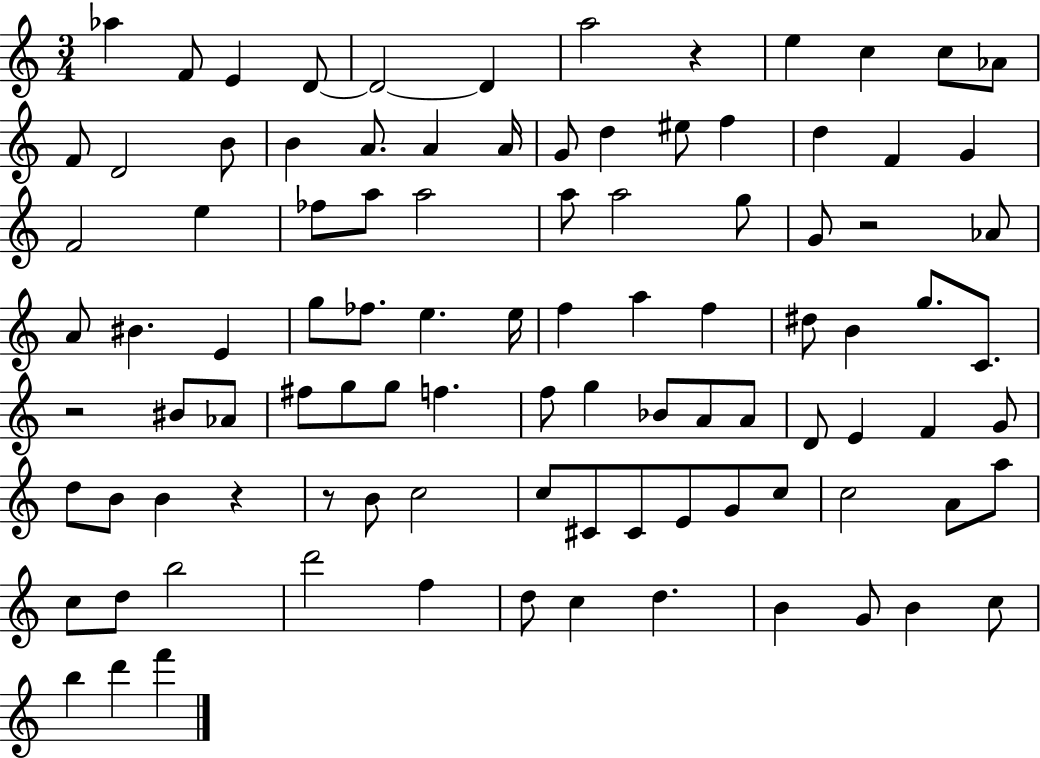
X:1
T:
M:3/4
L:1/8
K:C
_a2 F E2 D- | D4- D2 | a4 z2 | e2 c2 c _A |
F D4 B | B2 A3/2 A2 A/2 | G d2 ^e f2 | d2 F2 G2 |
F4 e2 | _f a a4 | a a4 g | G z4 _A |
A ^B3 E2 | g _f3/2 e3 e/2 | f2 a2 f2 | ^d B2 g3/2 C3/2 |
z4 ^B _A | ^f g g =f3 | f g2 _B A A | D E2 F2 G |
d B B2 z2 | z B c4 | c ^C ^C E G =c | c4 A a |
c d b4 | d'4 f2 | d c2 d3 | B2 G B2 c |
b2 d'2 f'2 |]